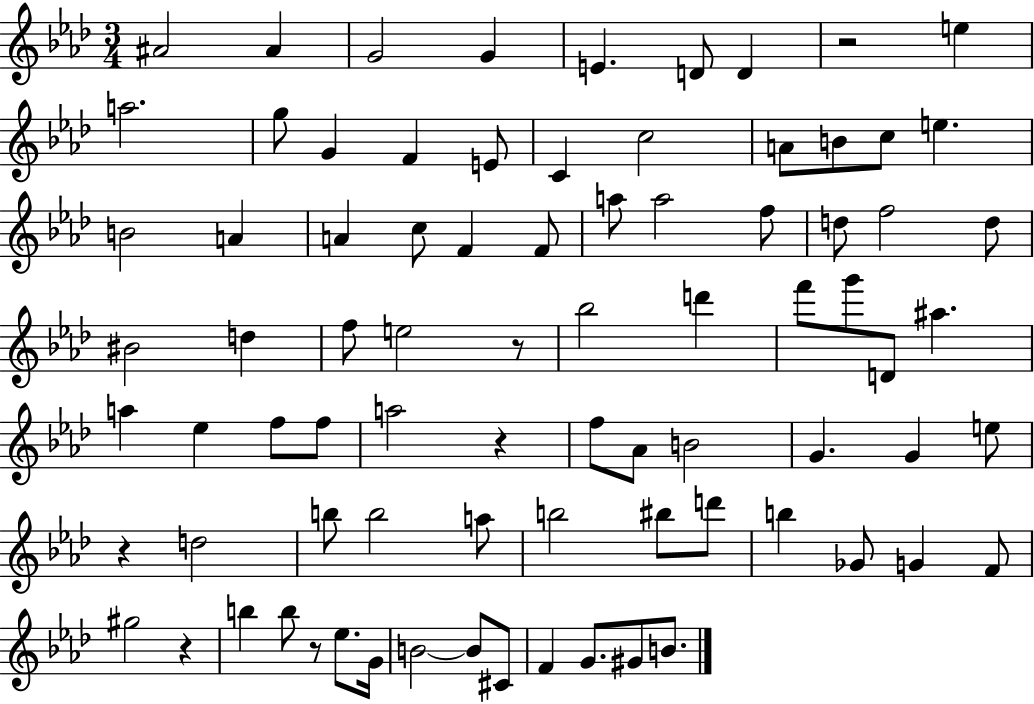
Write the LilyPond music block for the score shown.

{
  \clef treble
  \numericTimeSignature
  \time 3/4
  \key aes \major
  ais'2 ais'4 | g'2 g'4 | e'4. d'8 d'4 | r2 e''4 | \break a''2. | g''8 g'4 f'4 e'8 | c'4 c''2 | a'8 b'8 c''8 e''4. | \break b'2 a'4 | a'4 c''8 f'4 f'8 | a''8 a''2 f''8 | d''8 f''2 d''8 | \break bis'2 d''4 | f''8 e''2 r8 | bes''2 d'''4 | f'''8 g'''8 d'8 ais''4. | \break a''4 ees''4 f''8 f''8 | a''2 r4 | f''8 aes'8 b'2 | g'4. g'4 e''8 | \break r4 d''2 | b''8 b''2 a''8 | b''2 bis''8 d'''8 | b''4 ges'8 g'4 f'8 | \break gis''2 r4 | b''4 b''8 r8 ees''8. g'16 | b'2~ b'8 cis'8 | f'4 g'8. gis'8 b'8. | \break \bar "|."
}